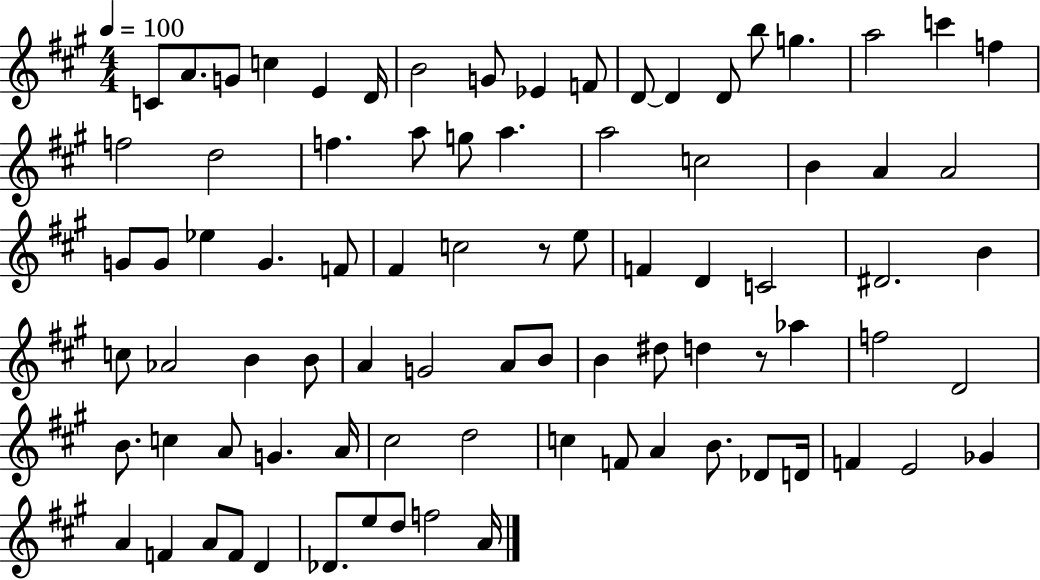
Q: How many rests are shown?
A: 2